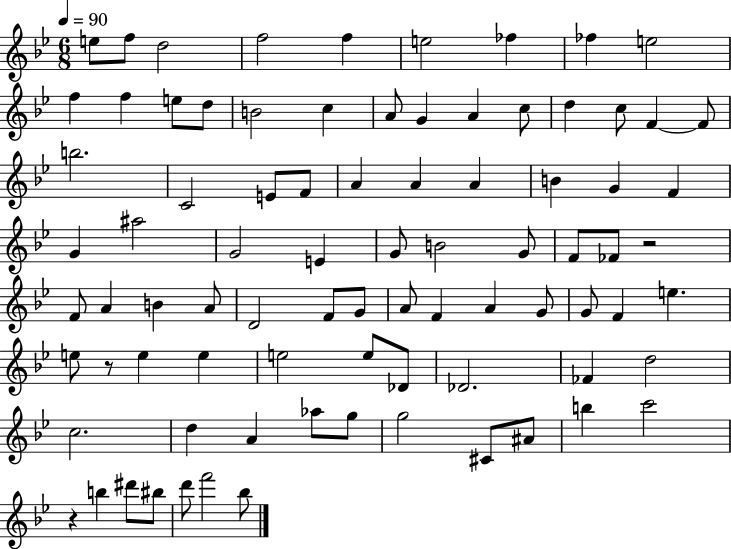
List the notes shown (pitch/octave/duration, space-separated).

E5/e F5/e D5/h F5/h F5/q E5/h Fb5/q Fb5/q E5/h F5/q F5/q E5/e D5/e B4/h C5/q A4/e G4/q A4/q C5/e D5/q C5/e F4/q F4/e B5/h. C4/h E4/e F4/e A4/q A4/q A4/q B4/q G4/q F4/q G4/q A#5/h G4/h E4/q G4/e B4/h G4/e F4/e Fb4/e R/h F4/e A4/q B4/q A4/e D4/h F4/e G4/e A4/e F4/q A4/q G4/e G4/e F4/q E5/q. E5/e R/e E5/q E5/q E5/h E5/e Db4/e Db4/h. Fb4/q D5/h C5/h. D5/q A4/q Ab5/e G5/e G5/h C#4/e A#4/e B5/q C6/h R/q B5/q D#6/e B#5/e D6/e F6/h Bb5/e